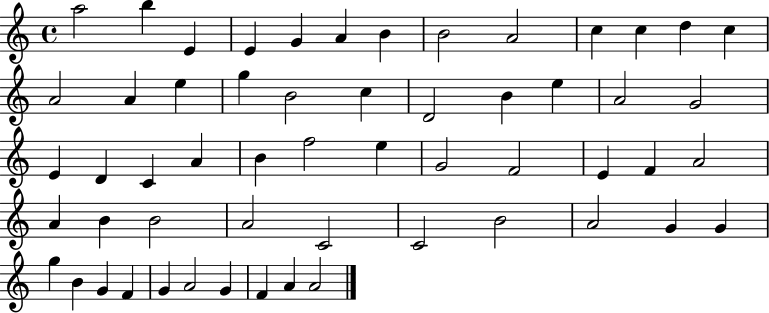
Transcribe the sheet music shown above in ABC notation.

X:1
T:
M:C
L:1/8
K:C
a4 b2 E2 | E2 G2 A2 B2 | B4 A4 | c2 c2 d2 c2 |
A4 A2 e2 | g2 B4 c2 | D4 B2 e2 | A4 G4 |
E2 D2 C2 A2 | B2 f4 e2 | G4 F4 | E2 F2 A4 |
A2 B2 B4 | A4 C4 | C4 B4 | A4 G2 G2 |
g2 B2 G2 F2 | G2 A4 G2 | F2 A2 A4 |]